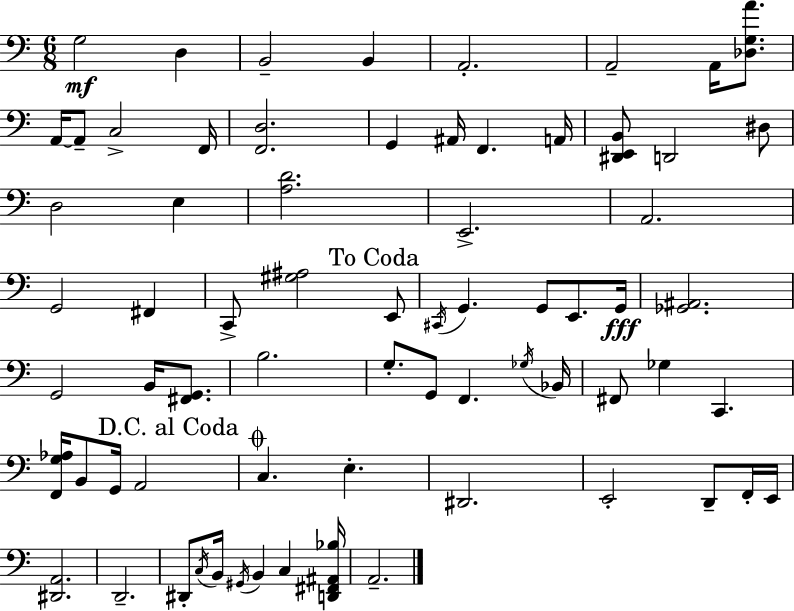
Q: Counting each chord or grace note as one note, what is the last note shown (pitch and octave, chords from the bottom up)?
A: A2